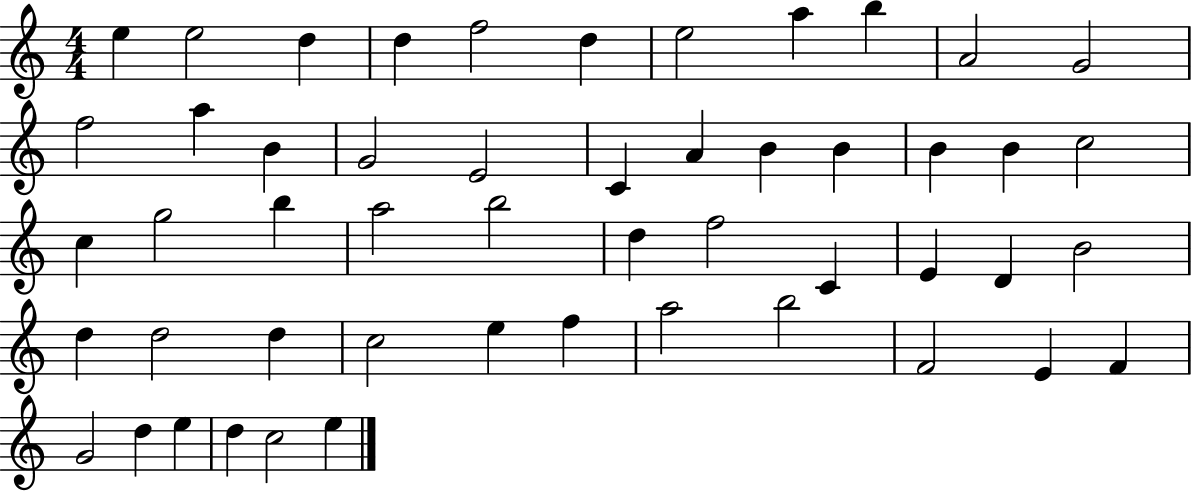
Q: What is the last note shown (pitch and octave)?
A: E5